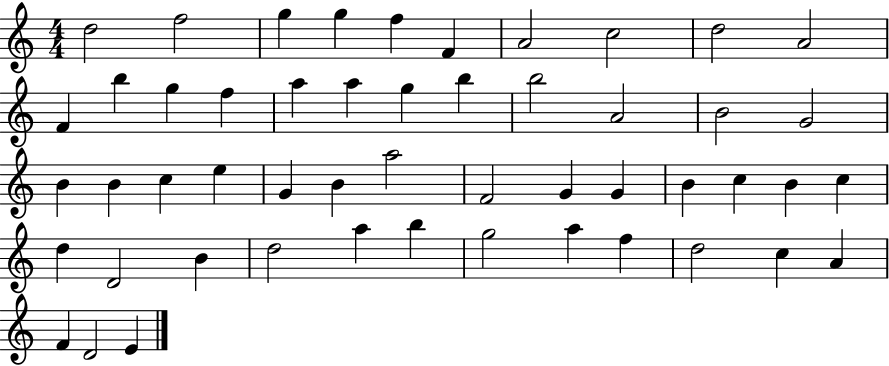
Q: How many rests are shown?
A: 0